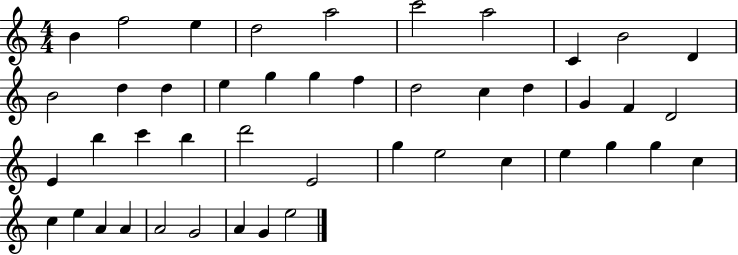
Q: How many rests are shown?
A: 0